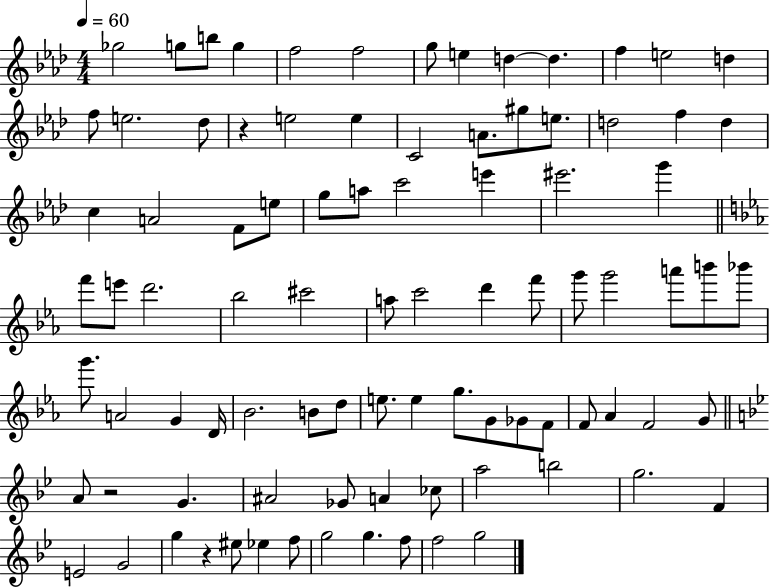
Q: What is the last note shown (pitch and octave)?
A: G5